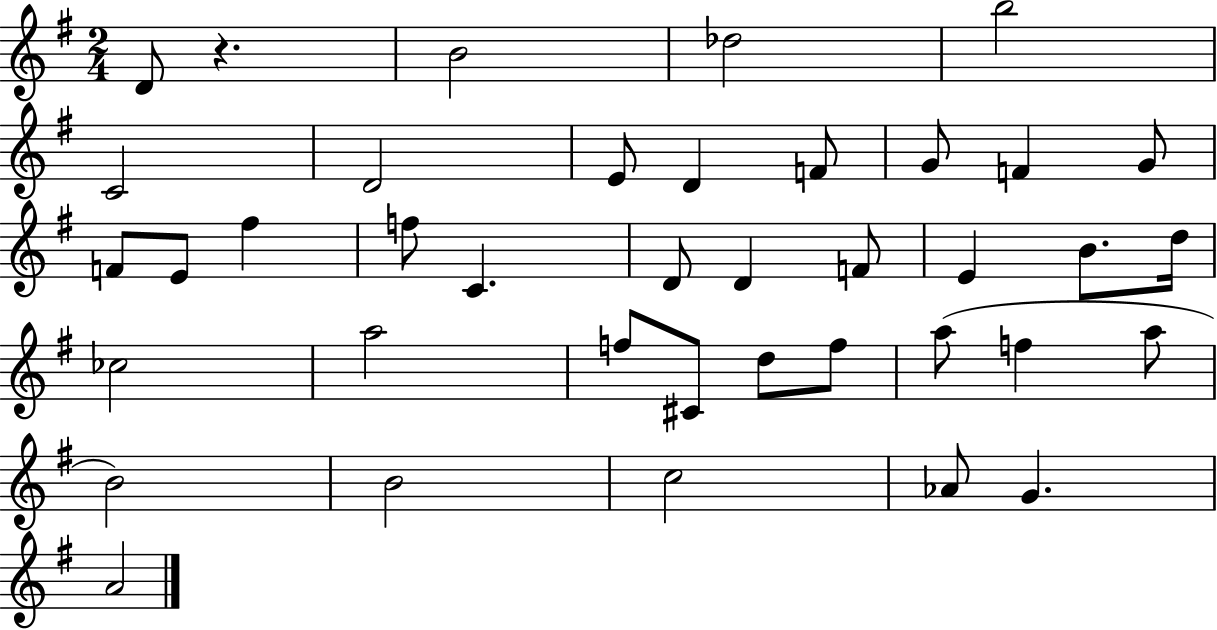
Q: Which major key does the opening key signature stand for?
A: G major